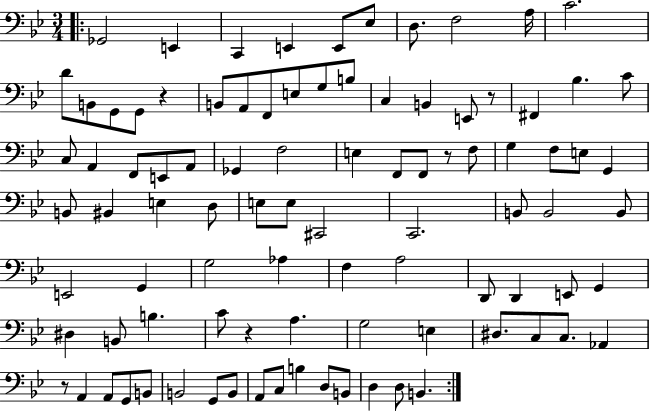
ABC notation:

X:1
T:
M:3/4
L:1/8
K:Bb clef=bass
|: _G,,4 =E,,2 | C,,2 =E,,2 =E,, _E, | D,3/2 F,4 A,/2 | C6 |
D =B,, G,, G,, z2 | =B,, A,, F,, =E, G, =B, | C,2 =B,,2 =E,, z | ^F,,2 B,3 C |
C, A,,2 F,, =E,, A,, | _G,,2 F,4 | =E,2 F,, F,, z F, | G,2 F, =E, G,,2 |
=B,, ^B,,2 =E,2 D, | =E, =E, ^C,,4 | C,,6 | =B,, =B,,4 =B,, |
=E,,4 G,,2 | G,4 _A,2 | F,2 A,4 | D,, D,,2 =E,, G,,2 |
^D,2 =B,, =B,3 | C z2 A,3 | G,4 =E,2 | ^D,3/2 C, C,3/2 _A,,2 |
z A,,2 A,, G,, =B,, | =B,,4 G,, =B,, | A,, C, =B,2 D, =B,, | D,2 D, =B,,3 :|